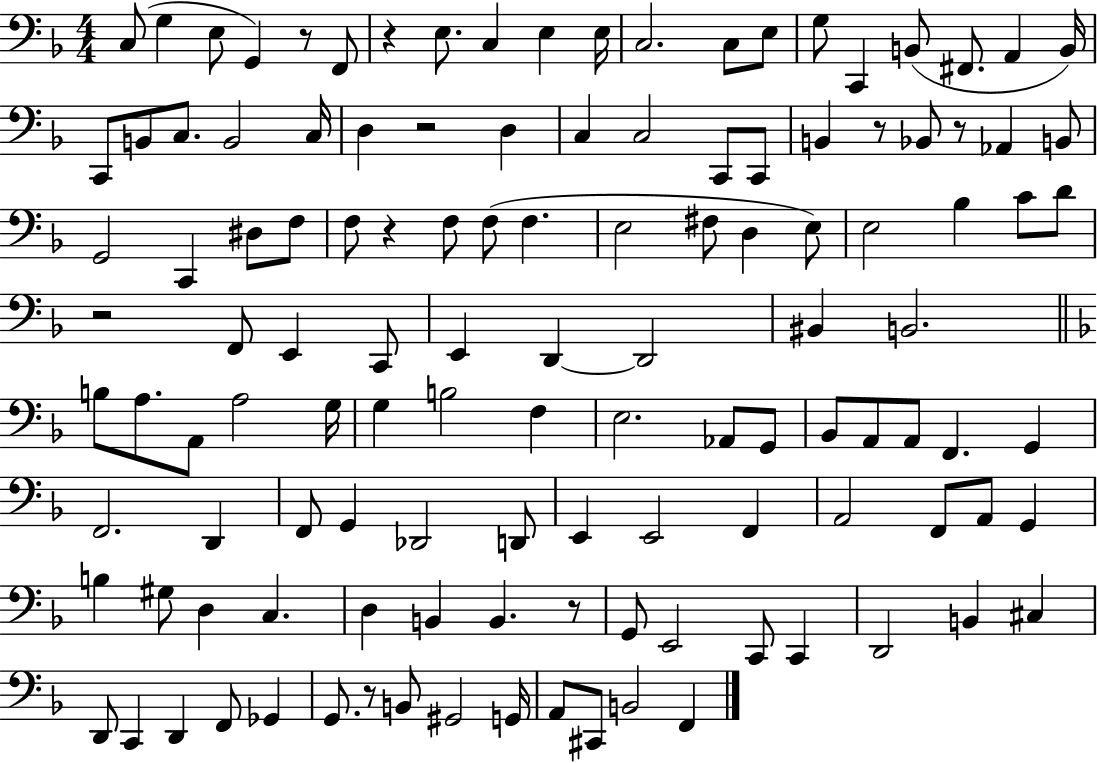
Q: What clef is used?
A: bass